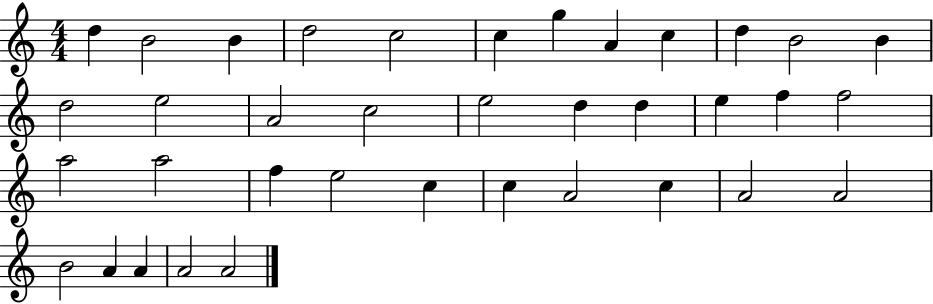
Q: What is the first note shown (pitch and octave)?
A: D5